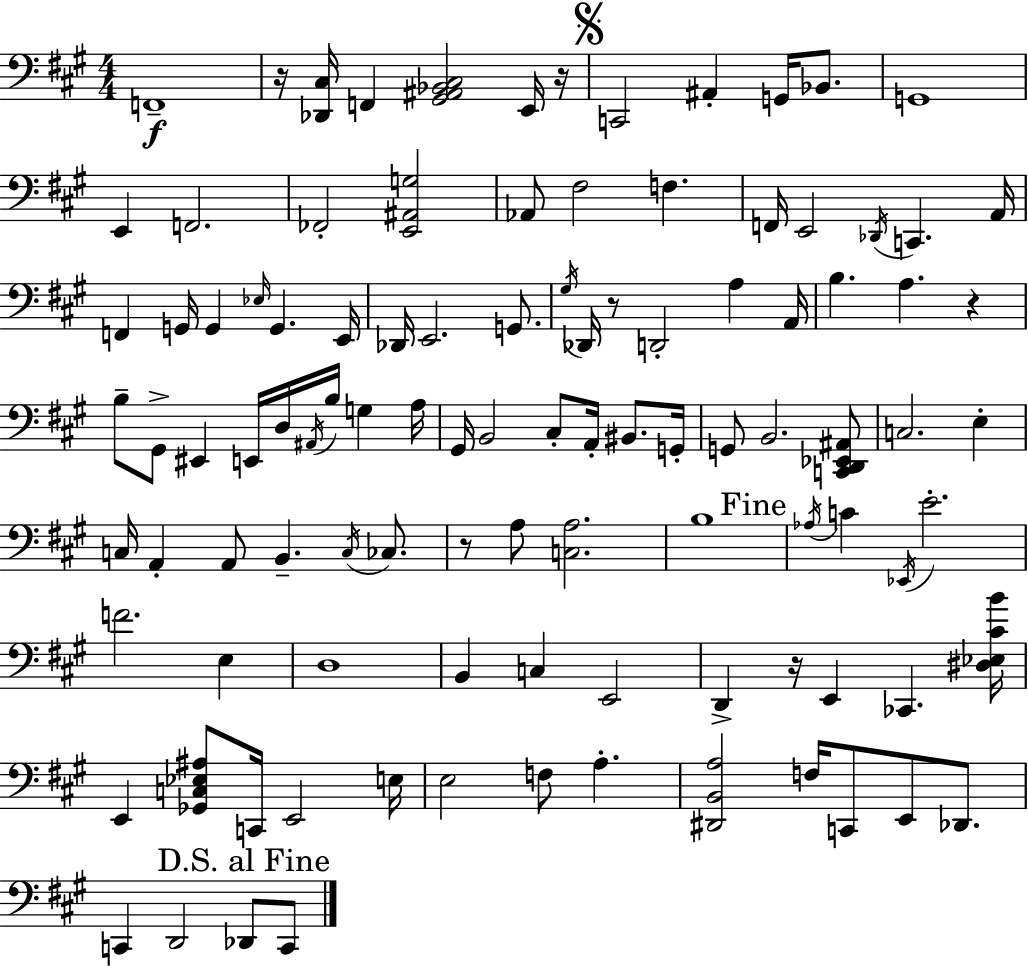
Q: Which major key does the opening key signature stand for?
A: A major